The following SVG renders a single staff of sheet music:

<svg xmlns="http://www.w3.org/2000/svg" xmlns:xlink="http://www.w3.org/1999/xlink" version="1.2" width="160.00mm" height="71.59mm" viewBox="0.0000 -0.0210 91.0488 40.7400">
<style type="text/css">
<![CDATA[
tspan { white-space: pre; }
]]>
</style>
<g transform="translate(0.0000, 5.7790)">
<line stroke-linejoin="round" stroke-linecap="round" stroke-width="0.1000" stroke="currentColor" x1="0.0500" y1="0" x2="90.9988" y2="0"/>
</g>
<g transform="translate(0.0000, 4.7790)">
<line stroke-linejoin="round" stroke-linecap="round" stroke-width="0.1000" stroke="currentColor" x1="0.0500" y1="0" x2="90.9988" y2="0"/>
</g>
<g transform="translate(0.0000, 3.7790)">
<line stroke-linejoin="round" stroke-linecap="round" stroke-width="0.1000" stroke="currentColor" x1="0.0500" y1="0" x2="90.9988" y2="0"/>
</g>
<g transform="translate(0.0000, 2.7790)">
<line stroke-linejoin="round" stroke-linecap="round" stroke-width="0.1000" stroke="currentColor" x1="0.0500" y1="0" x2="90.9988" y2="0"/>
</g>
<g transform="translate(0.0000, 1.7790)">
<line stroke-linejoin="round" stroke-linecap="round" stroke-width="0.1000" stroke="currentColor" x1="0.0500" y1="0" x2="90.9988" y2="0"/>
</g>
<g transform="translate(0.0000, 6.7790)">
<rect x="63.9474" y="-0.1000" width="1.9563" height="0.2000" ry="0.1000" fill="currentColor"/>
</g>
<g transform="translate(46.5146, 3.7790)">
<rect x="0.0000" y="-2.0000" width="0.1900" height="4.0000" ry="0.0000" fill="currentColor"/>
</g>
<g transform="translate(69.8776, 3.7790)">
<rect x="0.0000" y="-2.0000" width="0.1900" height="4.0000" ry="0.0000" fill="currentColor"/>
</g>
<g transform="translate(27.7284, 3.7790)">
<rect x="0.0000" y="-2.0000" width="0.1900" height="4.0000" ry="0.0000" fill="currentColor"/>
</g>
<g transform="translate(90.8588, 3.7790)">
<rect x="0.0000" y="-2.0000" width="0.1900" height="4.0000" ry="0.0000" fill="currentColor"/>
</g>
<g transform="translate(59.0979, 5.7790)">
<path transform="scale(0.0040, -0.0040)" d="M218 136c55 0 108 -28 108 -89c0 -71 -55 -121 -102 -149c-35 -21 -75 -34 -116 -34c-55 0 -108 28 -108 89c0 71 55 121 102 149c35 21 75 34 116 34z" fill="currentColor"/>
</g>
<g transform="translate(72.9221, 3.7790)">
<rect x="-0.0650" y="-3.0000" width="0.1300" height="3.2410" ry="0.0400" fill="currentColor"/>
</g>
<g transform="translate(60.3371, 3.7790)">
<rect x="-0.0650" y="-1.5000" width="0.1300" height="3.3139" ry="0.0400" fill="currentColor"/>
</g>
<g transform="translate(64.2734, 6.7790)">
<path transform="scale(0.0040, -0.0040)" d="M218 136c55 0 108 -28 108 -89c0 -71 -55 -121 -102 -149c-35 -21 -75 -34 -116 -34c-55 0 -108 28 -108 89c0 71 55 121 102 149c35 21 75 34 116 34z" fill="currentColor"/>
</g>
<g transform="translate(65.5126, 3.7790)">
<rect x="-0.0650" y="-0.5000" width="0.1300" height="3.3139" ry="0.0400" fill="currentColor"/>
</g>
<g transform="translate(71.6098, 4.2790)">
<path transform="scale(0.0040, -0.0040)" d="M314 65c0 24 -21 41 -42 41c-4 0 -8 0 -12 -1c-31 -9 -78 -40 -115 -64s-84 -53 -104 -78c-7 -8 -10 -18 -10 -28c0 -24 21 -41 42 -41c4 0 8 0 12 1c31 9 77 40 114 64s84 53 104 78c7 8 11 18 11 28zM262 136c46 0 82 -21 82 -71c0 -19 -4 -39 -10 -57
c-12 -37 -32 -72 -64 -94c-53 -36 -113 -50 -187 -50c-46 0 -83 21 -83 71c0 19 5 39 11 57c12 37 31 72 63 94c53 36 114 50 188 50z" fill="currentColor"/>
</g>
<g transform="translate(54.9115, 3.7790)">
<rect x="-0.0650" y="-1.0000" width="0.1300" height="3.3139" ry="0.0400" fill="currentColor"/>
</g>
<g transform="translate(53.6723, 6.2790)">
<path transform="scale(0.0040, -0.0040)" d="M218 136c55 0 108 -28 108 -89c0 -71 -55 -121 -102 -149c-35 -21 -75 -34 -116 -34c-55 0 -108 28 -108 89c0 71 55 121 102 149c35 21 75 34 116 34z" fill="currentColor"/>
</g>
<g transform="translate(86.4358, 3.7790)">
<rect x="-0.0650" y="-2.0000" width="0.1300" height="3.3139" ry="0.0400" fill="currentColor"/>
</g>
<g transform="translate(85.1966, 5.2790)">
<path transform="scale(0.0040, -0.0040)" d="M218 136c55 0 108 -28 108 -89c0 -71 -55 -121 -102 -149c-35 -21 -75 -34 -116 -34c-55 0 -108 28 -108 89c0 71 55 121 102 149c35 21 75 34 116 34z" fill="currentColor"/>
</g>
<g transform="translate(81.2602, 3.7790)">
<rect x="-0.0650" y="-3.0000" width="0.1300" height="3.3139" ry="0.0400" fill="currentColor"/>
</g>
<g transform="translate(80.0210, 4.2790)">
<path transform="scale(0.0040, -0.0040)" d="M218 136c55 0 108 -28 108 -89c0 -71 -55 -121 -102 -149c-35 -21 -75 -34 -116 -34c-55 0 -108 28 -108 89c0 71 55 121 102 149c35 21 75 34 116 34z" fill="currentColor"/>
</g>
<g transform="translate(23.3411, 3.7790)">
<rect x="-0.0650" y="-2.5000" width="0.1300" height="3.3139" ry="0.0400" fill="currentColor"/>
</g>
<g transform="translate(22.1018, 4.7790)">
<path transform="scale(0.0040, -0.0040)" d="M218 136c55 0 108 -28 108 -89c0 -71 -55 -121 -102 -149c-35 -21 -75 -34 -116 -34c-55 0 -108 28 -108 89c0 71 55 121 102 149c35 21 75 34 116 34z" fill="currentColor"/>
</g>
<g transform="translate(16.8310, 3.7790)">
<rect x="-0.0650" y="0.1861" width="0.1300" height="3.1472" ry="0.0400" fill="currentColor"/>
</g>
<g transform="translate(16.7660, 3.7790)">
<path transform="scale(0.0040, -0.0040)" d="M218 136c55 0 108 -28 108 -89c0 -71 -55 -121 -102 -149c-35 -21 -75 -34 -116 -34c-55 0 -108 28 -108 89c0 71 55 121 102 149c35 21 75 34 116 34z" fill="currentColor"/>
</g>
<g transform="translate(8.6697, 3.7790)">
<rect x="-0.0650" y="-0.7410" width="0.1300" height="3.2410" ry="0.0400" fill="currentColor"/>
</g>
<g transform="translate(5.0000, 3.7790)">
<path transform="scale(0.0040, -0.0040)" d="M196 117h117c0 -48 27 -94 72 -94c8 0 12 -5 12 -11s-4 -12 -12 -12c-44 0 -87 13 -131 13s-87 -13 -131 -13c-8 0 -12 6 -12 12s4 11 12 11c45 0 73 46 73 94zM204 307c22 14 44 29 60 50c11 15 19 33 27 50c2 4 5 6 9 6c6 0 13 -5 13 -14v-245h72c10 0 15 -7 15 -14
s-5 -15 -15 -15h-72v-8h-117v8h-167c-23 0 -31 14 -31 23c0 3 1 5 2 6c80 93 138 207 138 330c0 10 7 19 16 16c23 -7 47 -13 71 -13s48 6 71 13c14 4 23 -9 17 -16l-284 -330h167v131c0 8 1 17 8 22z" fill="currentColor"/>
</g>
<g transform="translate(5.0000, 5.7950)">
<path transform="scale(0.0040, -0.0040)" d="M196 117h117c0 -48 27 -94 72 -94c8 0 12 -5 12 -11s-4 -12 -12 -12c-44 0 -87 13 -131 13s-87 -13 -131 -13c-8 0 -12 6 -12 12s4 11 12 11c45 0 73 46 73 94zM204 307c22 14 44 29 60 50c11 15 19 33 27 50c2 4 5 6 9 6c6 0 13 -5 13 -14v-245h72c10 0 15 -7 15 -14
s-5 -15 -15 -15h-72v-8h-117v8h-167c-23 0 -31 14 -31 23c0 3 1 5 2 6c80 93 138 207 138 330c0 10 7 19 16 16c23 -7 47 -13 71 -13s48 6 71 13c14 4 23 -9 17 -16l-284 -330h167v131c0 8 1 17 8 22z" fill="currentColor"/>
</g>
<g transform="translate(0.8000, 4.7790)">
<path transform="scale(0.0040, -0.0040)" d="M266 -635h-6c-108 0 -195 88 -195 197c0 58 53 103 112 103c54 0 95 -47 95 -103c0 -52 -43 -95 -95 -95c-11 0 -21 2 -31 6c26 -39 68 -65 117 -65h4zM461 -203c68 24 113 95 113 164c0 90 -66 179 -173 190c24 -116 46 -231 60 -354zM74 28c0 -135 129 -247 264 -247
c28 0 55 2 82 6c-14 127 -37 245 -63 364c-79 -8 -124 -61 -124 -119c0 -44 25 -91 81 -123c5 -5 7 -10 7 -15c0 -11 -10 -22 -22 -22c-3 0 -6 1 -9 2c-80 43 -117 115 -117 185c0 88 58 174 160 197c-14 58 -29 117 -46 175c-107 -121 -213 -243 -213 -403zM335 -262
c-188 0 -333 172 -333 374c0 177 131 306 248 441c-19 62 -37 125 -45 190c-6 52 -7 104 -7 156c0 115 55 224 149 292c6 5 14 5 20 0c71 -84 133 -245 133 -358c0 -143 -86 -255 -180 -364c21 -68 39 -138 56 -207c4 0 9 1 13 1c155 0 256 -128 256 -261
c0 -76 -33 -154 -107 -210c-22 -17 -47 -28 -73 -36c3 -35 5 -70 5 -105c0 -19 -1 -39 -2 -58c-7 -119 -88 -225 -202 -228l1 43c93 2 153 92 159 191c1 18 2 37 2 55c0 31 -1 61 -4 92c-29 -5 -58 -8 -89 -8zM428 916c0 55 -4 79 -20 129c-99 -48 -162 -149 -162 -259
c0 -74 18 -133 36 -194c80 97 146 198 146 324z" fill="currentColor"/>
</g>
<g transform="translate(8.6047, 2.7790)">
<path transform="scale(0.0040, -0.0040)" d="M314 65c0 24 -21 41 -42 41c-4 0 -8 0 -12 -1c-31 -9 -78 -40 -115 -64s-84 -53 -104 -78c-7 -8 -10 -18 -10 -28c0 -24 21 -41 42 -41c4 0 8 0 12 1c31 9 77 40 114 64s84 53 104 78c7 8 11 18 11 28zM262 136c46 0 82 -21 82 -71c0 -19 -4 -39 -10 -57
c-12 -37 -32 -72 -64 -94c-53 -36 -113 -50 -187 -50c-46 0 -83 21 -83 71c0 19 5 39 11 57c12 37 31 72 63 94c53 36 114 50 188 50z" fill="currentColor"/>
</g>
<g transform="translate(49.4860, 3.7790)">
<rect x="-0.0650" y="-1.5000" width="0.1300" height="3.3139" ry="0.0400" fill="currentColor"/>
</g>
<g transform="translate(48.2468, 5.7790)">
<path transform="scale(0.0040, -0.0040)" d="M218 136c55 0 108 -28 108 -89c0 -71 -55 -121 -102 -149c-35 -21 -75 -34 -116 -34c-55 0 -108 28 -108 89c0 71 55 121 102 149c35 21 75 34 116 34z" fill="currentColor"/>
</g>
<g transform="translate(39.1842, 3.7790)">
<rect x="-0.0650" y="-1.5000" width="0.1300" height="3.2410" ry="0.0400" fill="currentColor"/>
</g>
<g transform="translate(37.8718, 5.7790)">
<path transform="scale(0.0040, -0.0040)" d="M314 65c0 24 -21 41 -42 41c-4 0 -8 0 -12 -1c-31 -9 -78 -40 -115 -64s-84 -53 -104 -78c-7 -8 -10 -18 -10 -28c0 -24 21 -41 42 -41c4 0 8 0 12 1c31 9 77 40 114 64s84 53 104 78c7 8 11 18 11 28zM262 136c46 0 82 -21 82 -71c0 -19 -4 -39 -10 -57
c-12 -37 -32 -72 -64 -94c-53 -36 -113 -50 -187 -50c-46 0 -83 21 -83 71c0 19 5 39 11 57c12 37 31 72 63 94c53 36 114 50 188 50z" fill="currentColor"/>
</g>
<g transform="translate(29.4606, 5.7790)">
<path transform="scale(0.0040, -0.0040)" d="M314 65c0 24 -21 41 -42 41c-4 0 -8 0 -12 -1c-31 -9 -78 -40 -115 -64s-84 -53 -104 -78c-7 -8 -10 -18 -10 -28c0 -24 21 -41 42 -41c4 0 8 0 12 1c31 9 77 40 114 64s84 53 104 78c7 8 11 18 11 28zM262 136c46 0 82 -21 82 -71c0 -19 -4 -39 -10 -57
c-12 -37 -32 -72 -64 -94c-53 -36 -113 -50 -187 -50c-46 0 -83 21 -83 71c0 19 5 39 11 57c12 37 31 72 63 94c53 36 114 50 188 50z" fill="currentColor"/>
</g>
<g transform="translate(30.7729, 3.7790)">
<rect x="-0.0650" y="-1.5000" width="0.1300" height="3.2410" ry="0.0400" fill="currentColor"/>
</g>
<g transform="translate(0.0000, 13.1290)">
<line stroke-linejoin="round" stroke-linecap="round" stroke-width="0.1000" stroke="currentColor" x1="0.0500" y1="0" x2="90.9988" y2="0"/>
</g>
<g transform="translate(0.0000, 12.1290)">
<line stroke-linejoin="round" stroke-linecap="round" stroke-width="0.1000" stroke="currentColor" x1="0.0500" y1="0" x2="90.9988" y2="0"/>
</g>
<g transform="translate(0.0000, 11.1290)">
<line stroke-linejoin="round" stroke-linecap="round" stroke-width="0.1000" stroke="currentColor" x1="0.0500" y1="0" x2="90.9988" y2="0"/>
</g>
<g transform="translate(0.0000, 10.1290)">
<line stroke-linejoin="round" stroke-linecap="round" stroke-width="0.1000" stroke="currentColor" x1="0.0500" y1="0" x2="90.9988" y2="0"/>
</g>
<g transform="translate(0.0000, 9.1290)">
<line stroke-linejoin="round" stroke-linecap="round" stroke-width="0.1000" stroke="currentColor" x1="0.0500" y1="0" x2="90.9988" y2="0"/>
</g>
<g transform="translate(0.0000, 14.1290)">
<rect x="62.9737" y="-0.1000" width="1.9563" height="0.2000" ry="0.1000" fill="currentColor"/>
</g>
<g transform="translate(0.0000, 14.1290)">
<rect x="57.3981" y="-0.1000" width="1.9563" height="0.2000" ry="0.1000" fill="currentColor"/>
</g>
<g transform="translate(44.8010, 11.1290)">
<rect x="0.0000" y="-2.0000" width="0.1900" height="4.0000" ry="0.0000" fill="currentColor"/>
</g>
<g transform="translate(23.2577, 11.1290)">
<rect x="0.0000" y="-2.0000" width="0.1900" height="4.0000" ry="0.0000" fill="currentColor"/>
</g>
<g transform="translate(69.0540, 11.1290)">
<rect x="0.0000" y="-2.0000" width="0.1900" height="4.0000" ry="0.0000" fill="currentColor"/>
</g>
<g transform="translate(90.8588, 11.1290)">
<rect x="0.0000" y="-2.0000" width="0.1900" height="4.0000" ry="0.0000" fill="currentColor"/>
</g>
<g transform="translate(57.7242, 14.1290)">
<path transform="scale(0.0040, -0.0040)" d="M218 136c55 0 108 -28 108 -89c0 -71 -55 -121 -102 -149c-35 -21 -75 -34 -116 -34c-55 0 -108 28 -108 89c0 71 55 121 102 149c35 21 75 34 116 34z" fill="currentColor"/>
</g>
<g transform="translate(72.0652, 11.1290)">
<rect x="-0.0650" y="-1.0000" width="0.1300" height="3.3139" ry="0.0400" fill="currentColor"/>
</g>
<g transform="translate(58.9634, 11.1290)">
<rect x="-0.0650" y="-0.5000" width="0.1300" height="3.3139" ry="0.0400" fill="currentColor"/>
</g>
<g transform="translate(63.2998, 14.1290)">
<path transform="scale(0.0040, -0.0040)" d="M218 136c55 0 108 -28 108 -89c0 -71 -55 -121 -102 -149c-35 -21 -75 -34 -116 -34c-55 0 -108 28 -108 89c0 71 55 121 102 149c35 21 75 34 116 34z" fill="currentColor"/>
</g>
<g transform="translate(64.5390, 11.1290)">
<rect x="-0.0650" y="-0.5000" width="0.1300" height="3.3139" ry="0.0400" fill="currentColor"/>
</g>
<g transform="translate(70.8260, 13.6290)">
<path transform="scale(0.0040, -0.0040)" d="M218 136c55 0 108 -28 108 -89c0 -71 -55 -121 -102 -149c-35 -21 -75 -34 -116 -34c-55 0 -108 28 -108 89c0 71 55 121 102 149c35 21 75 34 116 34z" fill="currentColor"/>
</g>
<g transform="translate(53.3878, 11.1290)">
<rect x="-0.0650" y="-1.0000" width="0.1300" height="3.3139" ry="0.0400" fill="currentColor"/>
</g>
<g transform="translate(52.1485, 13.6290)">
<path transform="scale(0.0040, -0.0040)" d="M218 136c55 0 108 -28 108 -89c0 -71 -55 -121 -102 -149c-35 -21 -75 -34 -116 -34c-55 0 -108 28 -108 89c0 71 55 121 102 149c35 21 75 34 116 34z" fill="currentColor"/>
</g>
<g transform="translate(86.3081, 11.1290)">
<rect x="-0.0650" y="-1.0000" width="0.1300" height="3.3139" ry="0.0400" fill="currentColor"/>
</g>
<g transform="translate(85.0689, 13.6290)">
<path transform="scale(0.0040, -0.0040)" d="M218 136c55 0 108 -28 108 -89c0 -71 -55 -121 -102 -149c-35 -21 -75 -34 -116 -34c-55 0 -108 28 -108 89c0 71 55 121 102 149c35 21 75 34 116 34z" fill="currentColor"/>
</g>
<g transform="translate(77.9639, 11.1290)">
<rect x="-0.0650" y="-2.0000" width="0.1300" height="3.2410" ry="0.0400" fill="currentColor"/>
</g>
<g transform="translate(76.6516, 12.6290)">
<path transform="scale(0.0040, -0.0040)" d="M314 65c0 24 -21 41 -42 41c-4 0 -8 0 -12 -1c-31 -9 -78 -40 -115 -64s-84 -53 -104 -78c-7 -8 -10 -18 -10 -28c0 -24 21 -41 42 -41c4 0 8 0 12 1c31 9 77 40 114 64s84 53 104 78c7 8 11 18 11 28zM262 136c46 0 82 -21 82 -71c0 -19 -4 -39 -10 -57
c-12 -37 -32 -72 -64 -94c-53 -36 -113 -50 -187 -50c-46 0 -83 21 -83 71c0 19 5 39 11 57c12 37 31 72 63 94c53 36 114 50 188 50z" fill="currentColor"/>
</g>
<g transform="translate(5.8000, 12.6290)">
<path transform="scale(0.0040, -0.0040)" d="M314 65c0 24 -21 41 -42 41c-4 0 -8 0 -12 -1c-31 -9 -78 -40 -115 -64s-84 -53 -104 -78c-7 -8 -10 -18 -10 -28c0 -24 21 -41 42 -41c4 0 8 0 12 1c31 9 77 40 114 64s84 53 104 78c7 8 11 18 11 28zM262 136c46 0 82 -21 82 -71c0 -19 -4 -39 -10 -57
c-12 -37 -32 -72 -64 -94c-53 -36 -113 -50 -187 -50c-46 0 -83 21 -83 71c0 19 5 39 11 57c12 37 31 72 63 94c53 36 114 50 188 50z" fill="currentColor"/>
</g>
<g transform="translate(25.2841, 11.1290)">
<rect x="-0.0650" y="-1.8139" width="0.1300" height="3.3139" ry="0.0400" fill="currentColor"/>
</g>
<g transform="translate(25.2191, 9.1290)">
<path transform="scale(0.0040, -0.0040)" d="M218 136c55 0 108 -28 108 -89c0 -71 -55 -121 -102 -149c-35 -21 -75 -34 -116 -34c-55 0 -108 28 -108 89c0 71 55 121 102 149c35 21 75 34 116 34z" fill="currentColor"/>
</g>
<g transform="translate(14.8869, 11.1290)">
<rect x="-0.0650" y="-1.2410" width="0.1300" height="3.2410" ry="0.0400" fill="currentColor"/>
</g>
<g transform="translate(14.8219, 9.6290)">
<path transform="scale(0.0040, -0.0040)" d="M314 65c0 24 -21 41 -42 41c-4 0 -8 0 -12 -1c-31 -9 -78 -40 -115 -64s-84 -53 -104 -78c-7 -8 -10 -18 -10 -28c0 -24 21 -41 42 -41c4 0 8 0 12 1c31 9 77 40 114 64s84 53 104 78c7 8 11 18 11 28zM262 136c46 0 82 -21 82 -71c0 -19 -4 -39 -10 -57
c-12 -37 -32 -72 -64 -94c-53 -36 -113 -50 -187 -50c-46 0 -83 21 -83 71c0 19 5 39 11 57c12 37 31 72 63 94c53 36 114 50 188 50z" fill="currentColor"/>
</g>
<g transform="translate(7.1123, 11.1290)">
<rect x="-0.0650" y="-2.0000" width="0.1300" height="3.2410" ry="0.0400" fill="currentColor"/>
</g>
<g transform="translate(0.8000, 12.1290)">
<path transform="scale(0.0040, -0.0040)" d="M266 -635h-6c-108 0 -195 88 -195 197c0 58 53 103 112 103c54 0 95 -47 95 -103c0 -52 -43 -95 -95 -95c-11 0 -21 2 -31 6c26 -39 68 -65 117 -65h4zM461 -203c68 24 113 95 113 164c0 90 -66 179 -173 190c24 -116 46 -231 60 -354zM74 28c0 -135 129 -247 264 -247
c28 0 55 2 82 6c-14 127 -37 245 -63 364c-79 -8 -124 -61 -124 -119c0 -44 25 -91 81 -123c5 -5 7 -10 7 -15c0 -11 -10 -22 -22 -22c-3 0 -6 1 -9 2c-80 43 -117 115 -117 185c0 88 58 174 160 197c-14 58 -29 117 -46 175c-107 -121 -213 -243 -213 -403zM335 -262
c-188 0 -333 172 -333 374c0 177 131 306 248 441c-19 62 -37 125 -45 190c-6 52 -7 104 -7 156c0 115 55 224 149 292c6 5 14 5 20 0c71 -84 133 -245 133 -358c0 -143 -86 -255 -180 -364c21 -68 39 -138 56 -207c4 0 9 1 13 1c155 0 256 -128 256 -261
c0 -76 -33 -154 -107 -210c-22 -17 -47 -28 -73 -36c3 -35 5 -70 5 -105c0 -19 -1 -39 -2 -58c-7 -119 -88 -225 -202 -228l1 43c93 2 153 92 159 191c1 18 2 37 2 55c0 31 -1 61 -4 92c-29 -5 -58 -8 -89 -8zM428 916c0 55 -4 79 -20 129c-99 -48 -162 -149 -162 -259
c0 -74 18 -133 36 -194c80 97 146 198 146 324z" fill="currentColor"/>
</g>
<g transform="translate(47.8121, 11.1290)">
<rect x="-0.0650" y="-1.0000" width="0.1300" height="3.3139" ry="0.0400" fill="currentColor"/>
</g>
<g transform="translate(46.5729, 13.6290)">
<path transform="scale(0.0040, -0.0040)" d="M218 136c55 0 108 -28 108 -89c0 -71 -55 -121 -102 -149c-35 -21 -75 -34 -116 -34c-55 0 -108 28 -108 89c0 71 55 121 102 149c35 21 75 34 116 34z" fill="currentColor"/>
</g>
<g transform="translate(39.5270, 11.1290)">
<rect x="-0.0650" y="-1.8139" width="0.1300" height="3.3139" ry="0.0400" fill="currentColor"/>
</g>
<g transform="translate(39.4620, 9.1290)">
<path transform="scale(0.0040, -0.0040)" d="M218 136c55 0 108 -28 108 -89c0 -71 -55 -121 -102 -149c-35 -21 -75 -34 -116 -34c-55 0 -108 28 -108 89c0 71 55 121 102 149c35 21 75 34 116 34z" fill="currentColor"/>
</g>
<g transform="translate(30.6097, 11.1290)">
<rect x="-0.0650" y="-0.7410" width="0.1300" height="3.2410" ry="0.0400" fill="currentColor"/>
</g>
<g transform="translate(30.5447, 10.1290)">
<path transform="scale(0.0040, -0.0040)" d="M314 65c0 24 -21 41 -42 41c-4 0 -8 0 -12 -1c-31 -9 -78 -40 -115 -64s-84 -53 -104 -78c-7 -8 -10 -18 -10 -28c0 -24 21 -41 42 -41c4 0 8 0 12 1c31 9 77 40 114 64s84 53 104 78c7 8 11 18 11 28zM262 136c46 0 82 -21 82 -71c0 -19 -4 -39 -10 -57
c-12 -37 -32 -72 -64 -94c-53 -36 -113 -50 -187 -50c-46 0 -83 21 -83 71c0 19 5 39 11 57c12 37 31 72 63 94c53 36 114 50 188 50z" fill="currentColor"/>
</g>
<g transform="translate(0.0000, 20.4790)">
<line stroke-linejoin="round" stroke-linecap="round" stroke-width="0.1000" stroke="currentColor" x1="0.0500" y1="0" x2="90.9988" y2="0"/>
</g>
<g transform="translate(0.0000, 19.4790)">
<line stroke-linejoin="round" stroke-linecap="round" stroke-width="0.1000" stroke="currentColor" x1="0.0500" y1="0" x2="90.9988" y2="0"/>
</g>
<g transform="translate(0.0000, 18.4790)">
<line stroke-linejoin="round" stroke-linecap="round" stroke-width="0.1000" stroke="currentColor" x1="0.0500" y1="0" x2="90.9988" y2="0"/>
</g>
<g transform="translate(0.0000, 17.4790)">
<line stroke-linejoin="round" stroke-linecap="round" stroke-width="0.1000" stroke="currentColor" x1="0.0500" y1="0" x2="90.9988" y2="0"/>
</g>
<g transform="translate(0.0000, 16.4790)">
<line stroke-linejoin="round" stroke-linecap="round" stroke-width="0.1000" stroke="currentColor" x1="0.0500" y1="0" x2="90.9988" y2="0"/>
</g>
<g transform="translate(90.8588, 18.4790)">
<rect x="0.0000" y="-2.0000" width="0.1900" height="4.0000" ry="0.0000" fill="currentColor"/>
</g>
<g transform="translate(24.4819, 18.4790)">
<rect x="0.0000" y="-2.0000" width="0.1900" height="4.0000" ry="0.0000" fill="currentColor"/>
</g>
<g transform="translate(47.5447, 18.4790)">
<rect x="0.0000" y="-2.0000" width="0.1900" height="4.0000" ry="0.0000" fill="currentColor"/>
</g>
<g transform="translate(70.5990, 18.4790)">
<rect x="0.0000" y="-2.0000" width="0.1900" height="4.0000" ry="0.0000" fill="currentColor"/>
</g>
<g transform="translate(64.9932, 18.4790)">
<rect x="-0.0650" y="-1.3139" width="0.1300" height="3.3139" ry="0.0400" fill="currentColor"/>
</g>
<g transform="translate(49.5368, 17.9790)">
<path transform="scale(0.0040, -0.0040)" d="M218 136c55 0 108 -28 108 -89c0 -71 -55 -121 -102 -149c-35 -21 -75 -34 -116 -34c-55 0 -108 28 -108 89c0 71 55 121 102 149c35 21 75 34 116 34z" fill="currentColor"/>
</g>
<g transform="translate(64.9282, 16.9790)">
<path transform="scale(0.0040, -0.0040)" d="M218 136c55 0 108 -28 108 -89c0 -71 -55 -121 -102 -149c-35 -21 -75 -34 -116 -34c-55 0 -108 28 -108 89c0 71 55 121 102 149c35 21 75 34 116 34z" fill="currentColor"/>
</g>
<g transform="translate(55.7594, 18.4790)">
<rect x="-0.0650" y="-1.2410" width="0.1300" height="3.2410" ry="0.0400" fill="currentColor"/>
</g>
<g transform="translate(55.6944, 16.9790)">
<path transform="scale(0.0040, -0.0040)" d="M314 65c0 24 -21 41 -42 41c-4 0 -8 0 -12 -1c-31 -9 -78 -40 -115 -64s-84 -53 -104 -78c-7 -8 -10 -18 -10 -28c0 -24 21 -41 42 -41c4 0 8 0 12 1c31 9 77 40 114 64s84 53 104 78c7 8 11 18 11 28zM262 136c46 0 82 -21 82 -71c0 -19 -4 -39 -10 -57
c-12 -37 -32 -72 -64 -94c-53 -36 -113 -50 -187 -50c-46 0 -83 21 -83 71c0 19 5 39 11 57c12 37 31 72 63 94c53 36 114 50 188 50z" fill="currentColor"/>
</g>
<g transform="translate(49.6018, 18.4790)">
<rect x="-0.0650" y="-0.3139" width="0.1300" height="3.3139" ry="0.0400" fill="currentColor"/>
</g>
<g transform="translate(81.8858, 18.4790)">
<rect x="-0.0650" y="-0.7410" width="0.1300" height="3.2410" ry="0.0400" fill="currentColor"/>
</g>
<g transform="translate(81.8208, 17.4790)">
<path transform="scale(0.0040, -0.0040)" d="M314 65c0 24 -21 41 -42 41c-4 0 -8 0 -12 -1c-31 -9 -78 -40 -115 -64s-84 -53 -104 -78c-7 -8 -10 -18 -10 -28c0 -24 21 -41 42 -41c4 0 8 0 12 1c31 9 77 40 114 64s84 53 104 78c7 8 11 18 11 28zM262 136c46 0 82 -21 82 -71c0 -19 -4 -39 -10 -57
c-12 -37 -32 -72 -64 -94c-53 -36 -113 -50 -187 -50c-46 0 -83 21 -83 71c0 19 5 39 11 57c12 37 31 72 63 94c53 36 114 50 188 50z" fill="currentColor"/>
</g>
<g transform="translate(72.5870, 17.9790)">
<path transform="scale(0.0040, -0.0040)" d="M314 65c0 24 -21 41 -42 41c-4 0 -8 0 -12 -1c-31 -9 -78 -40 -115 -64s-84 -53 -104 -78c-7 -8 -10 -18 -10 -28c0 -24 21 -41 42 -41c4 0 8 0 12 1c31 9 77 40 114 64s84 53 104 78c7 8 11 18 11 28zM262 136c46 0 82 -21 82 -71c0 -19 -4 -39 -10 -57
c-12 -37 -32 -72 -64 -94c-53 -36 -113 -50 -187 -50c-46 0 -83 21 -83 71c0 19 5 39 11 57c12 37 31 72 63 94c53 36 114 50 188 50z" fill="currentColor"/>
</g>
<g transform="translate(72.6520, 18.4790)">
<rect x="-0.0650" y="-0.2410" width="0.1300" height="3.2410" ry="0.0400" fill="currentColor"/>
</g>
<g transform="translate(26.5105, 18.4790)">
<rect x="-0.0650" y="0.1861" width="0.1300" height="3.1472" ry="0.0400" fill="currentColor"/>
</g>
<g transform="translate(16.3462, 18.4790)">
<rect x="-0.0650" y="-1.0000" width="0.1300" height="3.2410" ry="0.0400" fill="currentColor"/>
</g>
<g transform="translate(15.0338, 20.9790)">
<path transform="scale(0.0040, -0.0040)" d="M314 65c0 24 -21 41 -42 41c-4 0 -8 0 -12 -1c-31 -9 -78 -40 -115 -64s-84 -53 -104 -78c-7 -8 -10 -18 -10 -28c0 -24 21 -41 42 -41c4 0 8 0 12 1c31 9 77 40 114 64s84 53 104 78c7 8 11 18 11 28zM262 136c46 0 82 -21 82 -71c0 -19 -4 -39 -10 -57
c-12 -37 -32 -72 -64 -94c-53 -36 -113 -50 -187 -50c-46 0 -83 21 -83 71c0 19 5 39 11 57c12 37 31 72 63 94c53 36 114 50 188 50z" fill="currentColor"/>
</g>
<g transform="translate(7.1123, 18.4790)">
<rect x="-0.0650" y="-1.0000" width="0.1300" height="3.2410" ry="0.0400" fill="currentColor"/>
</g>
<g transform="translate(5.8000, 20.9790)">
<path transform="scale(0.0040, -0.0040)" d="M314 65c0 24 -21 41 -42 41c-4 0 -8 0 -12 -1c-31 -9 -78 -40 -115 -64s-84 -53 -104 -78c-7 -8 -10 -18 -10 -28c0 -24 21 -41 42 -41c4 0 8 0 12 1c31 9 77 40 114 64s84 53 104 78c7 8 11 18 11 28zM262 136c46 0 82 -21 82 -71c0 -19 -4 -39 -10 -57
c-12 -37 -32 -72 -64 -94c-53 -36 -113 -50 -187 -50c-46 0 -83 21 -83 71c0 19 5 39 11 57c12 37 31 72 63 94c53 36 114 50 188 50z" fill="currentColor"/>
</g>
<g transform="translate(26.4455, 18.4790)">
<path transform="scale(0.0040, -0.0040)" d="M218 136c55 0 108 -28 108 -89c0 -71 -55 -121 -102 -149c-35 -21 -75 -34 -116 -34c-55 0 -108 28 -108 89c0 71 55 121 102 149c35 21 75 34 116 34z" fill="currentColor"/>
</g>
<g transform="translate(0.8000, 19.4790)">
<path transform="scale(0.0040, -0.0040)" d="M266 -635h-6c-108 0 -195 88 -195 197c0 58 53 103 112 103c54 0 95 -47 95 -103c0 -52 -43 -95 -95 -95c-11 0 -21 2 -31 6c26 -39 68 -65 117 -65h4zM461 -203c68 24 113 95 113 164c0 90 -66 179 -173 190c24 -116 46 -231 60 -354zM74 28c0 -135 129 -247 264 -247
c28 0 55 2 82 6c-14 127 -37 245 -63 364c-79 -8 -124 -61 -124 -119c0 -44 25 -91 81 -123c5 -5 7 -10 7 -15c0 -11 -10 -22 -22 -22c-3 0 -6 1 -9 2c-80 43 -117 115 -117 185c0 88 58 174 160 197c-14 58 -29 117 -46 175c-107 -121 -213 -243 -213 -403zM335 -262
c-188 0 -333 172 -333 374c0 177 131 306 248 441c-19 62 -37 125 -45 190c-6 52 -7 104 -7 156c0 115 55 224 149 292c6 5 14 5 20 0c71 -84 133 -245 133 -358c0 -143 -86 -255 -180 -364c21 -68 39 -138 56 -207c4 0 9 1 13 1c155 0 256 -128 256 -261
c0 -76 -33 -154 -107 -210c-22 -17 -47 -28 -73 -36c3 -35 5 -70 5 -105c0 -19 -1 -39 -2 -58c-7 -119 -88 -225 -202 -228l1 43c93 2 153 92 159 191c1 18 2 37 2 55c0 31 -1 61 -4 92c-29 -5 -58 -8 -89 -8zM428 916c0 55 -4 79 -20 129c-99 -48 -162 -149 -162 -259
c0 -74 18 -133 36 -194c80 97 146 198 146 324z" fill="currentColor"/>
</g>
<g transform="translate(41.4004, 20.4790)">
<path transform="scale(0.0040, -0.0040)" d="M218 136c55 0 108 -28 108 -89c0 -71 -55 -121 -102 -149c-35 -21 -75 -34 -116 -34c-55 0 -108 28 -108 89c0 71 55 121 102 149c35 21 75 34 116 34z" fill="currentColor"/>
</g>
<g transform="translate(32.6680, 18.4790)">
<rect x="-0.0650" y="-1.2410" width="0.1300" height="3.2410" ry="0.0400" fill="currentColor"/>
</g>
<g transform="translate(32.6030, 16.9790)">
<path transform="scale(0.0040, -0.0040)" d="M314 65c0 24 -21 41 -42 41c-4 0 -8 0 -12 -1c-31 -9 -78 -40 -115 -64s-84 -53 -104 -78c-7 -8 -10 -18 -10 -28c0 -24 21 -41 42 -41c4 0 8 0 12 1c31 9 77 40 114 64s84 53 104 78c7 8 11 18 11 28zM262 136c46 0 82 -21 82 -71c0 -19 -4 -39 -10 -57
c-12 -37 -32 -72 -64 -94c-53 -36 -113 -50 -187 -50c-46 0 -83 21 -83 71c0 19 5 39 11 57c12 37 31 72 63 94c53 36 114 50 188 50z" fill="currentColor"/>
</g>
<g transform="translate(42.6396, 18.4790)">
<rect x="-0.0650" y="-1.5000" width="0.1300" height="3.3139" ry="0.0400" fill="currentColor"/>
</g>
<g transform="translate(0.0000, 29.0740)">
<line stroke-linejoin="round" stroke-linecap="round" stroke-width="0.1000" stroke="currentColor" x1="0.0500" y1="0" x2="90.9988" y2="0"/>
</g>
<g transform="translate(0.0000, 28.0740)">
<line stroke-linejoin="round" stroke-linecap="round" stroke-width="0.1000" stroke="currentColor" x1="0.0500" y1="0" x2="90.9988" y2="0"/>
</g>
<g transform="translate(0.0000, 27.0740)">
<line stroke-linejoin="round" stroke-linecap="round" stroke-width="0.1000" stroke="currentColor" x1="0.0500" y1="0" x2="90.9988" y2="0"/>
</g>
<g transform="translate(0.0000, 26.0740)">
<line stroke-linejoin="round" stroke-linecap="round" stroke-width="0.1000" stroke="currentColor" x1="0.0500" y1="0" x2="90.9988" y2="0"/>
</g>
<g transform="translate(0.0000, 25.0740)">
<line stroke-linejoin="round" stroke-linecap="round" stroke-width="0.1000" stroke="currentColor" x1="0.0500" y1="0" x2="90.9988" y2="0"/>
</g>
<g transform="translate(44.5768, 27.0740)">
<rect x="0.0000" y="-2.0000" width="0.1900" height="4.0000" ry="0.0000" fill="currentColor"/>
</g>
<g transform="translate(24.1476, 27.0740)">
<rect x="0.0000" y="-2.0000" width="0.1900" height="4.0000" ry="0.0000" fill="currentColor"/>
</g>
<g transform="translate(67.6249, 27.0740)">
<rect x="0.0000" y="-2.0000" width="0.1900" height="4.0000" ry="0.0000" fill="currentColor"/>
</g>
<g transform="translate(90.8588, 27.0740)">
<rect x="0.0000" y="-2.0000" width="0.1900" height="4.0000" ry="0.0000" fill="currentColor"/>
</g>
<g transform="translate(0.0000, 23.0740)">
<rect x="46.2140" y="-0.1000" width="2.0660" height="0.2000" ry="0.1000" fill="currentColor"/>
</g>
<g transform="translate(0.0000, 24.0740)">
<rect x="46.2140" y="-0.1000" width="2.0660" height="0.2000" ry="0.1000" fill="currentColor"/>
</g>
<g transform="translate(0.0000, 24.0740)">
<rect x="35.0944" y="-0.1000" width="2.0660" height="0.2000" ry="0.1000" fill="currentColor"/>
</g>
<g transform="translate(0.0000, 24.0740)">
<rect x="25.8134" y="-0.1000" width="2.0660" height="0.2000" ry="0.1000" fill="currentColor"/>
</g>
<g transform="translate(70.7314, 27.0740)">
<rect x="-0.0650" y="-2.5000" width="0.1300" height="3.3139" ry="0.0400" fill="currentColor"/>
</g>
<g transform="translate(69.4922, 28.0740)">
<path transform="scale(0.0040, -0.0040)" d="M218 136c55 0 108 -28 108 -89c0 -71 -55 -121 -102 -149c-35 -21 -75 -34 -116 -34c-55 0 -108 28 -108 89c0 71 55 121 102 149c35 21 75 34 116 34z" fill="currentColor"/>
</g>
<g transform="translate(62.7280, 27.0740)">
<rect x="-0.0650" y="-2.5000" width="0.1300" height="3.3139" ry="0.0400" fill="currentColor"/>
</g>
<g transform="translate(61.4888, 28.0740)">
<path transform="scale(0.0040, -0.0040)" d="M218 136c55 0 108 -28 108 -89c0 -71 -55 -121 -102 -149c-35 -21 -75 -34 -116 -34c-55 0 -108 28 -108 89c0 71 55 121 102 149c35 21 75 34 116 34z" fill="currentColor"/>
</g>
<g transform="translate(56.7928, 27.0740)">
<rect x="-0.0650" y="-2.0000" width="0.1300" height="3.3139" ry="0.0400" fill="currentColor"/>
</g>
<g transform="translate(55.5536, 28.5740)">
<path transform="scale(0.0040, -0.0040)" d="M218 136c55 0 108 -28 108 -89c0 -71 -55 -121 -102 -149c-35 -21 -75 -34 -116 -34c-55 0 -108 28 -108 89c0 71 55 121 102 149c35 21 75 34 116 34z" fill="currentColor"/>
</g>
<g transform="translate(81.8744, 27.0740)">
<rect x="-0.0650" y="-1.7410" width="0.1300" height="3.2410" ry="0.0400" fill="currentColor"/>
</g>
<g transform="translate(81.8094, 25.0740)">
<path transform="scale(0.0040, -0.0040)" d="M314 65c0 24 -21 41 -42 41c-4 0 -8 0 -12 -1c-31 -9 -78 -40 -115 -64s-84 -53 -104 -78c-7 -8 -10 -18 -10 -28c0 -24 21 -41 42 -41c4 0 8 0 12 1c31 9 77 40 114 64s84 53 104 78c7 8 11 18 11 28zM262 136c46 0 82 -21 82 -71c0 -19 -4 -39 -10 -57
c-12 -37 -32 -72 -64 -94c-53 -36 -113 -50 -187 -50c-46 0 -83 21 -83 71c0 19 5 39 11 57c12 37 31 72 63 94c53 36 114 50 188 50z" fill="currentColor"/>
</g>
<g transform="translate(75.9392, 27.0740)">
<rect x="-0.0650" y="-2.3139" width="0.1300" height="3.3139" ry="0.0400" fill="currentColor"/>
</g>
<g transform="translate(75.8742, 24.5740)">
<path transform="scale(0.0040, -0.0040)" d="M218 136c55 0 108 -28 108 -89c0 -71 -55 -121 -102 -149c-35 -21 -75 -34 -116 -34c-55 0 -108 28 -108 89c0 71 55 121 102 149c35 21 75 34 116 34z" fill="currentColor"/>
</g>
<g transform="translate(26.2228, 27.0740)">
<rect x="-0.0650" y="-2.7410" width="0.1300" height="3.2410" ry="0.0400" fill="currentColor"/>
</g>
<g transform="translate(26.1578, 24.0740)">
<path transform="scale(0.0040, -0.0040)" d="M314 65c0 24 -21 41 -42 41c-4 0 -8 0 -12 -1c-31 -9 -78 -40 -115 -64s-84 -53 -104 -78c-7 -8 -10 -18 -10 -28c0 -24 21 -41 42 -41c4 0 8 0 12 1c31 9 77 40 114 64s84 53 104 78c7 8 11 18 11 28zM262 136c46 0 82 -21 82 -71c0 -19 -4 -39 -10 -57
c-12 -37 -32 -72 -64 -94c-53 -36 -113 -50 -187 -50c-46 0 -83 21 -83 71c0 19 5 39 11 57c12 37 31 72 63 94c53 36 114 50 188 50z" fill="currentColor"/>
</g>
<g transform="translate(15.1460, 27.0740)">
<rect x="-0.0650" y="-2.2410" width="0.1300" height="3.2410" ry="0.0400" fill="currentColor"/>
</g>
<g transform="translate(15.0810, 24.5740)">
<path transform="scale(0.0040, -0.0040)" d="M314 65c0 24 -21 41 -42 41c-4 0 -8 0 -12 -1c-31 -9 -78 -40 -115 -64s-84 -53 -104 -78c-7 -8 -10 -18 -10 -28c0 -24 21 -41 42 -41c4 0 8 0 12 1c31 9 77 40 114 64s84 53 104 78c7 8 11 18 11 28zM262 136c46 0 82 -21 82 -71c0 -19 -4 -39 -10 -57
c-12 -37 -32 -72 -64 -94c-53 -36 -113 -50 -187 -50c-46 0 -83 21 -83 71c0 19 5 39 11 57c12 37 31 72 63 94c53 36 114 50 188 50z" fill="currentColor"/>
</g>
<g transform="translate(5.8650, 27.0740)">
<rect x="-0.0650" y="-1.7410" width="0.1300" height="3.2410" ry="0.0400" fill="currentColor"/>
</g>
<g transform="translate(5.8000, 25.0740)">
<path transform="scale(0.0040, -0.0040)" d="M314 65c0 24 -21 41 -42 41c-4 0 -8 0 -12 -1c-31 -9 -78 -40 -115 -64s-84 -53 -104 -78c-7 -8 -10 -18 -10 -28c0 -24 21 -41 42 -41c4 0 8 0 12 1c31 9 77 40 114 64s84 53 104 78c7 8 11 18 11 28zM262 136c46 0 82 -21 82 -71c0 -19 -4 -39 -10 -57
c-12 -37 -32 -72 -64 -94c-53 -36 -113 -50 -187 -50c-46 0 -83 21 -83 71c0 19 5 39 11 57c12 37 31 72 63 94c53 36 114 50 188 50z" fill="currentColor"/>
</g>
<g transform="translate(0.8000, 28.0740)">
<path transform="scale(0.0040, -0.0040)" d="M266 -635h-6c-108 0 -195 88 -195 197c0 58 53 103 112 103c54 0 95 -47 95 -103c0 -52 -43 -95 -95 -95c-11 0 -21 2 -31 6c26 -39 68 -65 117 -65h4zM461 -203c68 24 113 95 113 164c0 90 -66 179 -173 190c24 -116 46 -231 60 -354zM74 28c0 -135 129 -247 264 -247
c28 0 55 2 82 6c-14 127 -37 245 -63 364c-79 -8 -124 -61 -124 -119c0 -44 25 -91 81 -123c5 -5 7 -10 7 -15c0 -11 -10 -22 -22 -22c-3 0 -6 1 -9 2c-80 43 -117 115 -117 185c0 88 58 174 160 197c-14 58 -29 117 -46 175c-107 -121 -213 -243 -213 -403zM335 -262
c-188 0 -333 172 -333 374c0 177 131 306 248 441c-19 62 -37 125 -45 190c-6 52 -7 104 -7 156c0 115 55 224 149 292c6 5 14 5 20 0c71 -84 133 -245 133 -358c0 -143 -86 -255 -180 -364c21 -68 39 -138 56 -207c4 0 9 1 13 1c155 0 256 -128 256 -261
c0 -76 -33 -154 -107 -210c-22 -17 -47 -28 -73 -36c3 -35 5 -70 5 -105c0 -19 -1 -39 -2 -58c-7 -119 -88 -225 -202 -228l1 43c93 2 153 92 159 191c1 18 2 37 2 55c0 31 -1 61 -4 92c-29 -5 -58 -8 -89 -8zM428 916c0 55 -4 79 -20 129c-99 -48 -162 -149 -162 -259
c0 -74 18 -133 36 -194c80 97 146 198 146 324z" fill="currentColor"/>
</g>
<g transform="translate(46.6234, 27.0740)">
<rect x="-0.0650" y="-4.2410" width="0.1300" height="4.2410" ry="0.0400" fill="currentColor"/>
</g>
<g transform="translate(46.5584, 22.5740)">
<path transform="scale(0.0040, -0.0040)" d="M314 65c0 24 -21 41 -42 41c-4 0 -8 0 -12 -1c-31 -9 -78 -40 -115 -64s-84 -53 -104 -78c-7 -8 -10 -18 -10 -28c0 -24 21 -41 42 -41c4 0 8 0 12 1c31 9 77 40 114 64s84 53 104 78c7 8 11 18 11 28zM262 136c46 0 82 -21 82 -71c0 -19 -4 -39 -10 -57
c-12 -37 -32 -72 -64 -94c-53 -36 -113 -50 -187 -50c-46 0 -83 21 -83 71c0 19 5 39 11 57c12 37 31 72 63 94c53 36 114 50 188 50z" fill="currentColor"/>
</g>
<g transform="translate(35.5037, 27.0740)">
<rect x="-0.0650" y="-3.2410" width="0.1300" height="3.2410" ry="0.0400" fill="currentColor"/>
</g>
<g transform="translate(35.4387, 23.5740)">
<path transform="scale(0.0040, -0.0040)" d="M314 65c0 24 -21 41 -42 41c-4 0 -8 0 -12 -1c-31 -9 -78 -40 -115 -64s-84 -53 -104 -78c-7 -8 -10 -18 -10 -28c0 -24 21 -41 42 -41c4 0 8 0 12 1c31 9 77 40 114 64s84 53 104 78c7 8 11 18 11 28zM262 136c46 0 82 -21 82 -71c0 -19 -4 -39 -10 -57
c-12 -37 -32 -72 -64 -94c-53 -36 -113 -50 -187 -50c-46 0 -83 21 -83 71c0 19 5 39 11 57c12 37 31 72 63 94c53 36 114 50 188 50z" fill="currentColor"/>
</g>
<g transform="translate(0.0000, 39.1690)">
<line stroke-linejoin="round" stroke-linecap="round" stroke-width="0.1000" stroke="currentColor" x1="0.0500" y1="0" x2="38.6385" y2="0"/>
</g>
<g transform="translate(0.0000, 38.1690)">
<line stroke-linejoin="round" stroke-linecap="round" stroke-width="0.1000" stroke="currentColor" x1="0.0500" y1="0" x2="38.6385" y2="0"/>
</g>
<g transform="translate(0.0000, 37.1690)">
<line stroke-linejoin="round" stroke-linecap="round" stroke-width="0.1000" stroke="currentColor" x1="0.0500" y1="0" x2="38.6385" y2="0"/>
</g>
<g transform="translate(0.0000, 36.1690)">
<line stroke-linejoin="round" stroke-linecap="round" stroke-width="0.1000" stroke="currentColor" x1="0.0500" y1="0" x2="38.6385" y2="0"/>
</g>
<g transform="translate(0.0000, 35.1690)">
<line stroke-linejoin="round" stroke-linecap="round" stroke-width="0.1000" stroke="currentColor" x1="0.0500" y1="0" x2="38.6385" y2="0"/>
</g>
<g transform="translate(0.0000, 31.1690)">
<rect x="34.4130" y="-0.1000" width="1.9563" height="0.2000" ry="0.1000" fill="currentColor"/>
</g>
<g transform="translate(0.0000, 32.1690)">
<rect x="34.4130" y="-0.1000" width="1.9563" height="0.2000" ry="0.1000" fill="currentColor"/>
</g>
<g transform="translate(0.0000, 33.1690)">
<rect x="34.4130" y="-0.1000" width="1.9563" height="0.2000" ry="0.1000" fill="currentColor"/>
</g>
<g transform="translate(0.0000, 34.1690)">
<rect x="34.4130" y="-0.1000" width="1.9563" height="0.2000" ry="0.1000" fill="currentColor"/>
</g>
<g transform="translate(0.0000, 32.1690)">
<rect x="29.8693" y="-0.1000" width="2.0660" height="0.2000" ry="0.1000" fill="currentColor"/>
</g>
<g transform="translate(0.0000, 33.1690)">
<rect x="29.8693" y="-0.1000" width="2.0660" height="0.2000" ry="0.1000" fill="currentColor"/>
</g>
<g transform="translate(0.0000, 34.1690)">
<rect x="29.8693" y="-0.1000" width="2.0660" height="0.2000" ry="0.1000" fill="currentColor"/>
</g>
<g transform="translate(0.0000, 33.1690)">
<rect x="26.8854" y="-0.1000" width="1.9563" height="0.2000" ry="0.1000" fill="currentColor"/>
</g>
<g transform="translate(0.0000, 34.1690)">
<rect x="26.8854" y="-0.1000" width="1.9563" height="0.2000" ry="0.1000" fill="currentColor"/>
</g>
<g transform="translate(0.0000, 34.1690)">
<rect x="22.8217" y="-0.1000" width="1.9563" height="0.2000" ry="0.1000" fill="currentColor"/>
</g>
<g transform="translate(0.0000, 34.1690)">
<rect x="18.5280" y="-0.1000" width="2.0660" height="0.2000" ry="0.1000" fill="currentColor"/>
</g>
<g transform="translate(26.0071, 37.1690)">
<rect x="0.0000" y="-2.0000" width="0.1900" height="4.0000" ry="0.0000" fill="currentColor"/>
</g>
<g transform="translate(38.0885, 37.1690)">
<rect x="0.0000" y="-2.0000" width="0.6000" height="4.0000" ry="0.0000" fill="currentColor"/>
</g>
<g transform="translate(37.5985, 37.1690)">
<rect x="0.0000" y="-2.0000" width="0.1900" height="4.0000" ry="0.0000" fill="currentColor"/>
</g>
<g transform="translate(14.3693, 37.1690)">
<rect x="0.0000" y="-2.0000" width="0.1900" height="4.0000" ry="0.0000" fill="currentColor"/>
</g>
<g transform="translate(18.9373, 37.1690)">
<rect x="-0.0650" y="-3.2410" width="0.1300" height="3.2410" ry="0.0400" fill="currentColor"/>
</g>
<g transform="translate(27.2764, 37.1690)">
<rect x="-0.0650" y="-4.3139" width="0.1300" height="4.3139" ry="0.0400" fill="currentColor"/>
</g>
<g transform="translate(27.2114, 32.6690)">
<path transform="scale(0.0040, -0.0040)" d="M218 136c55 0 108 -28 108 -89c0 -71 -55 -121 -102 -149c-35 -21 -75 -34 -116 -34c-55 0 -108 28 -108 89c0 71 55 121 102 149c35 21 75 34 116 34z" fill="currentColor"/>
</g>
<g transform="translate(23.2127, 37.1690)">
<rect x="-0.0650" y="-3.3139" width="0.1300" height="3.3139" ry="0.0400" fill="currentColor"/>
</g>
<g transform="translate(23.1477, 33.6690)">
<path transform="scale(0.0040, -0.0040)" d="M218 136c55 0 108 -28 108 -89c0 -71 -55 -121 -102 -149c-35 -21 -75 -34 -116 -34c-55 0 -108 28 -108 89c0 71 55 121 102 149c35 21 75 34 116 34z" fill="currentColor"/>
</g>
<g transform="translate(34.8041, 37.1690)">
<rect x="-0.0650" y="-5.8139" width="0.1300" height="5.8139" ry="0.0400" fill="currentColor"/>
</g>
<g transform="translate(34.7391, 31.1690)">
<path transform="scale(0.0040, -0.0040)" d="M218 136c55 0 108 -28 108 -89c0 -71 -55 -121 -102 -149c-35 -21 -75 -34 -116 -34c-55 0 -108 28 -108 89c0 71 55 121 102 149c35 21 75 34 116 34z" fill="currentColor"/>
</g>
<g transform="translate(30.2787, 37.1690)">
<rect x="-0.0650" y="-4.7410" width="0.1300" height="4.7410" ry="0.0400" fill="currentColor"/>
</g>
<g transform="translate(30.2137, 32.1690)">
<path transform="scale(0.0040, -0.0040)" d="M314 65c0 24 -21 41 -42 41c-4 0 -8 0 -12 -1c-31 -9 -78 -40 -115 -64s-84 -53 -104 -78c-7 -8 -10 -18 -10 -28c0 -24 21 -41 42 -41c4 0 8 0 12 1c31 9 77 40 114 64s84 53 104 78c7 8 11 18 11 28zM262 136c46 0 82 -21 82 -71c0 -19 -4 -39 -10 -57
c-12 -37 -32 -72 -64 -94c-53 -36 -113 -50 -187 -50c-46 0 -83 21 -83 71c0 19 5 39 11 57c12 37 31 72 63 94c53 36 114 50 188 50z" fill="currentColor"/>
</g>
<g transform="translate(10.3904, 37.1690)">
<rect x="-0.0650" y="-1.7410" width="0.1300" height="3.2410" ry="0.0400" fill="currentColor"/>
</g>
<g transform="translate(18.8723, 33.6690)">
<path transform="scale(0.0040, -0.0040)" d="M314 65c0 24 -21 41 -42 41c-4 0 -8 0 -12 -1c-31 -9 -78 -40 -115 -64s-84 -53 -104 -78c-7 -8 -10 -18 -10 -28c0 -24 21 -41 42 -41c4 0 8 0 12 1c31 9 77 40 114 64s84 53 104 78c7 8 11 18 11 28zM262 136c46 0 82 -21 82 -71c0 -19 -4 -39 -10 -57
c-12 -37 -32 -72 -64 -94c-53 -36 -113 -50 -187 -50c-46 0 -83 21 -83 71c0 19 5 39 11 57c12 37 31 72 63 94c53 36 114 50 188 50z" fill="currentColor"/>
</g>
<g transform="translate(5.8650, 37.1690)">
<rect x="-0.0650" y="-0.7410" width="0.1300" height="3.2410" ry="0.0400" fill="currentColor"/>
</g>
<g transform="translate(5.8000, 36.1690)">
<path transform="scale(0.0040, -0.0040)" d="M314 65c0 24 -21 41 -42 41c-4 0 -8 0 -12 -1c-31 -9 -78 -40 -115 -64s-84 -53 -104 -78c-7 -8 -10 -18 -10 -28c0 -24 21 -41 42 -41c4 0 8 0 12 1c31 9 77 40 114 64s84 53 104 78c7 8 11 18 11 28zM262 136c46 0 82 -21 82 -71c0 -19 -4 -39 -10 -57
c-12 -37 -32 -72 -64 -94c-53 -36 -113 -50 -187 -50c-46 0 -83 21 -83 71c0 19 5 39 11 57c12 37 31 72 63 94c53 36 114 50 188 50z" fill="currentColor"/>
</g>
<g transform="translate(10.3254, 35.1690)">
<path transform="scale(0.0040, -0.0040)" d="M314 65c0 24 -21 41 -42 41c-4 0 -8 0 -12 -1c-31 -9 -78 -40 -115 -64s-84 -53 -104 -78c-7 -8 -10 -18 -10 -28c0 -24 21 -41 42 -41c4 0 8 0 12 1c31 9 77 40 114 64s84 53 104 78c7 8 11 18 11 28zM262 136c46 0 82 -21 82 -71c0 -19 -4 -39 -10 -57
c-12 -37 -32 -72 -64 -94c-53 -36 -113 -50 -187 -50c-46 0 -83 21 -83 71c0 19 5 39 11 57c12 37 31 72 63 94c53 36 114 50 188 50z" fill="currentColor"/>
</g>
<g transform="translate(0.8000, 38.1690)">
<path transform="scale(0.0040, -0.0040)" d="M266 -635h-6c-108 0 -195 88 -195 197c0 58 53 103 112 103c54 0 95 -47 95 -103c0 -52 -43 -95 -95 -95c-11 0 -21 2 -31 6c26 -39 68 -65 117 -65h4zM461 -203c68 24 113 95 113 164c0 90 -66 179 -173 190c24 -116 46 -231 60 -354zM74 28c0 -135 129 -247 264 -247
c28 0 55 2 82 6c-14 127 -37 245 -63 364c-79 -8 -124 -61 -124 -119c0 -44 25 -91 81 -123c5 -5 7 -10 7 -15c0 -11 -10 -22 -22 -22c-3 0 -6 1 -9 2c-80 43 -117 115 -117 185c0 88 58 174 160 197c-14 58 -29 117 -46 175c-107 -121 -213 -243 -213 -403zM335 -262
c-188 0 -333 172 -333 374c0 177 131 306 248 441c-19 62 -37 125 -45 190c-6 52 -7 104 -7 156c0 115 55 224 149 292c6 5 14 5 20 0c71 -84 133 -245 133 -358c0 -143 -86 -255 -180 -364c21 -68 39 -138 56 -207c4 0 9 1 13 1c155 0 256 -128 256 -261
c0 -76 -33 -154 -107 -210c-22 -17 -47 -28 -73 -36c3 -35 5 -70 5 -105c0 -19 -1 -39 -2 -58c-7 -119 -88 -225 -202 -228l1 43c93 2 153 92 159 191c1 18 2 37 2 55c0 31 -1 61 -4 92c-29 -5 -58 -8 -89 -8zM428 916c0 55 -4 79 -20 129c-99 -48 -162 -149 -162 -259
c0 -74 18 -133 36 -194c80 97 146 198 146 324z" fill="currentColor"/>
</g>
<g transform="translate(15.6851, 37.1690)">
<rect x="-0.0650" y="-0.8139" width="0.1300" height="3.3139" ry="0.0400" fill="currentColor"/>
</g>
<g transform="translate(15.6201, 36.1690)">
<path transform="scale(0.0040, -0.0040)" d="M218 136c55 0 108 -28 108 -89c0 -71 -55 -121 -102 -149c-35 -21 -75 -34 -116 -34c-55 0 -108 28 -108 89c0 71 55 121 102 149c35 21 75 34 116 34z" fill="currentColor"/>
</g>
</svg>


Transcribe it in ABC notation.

X:1
T:
M:4/4
L:1/8
K:C
d4 B2 G2 | E4 E4 | E2 D2 E2 C2 | A4 A2 F2 |
F4 e4 | f2 d4 f2 | D2 D2 C2 C2 | D2 F4 D2 |
D4 D4 | B2 e4 E2 | c2 e4 e2 | c4 d4 |
f4 g4 | a4 b4 | d'4 F2 G2 | G2 g2 f4 |
d4 f4 | d2 b4 b2 | d'2 e'4 g'2 |]